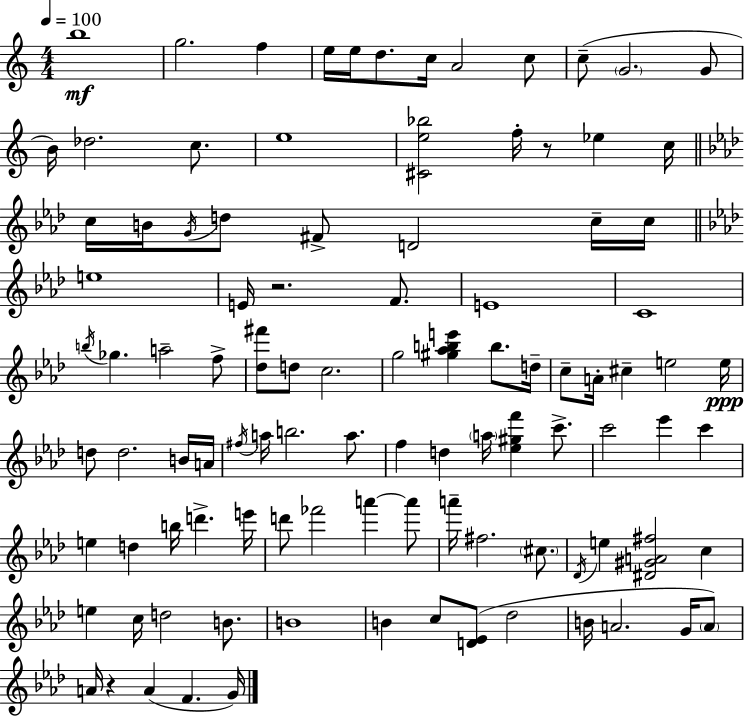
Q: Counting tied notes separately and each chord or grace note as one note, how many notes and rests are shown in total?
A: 101